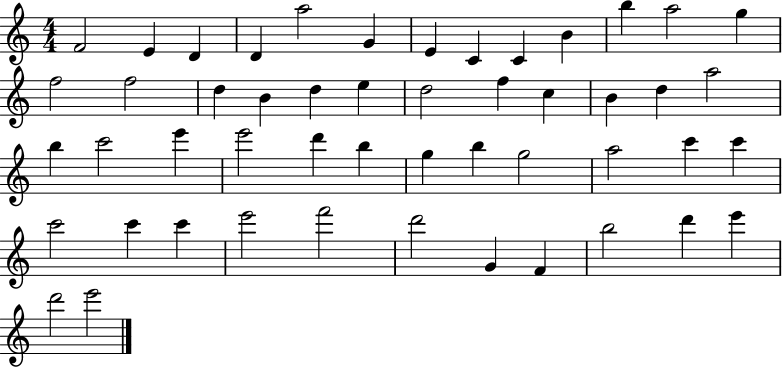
F4/h E4/q D4/q D4/q A5/h G4/q E4/q C4/q C4/q B4/q B5/q A5/h G5/q F5/h F5/h D5/q B4/q D5/q E5/q D5/h F5/q C5/q B4/q D5/q A5/h B5/q C6/h E6/q E6/h D6/q B5/q G5/q B5/q G5/h A5/h C6/q C6/q C6/h C6/q C6/q E6/h F6/h D6/h G4/q F4/q B5/h D6/q E6/q D6/h E6/h